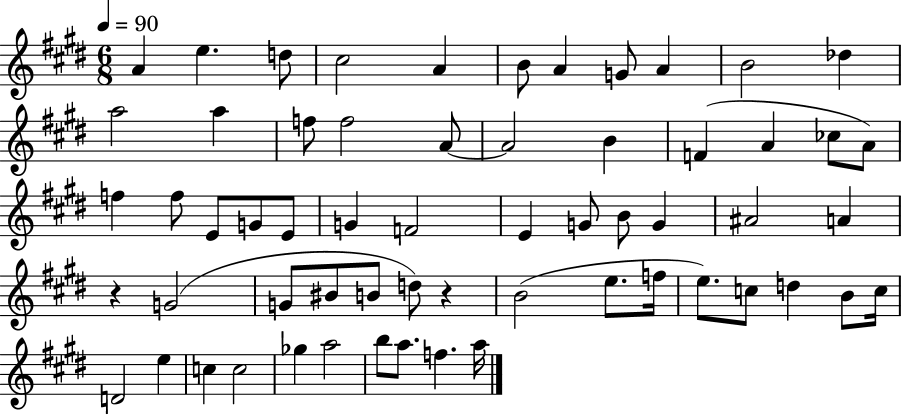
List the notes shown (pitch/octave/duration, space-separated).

A4/q E5/q. D5/e C#5/h A4/q B4/e A4/q G4/e A4/q B4/h Db5/q A5/h A5/q F5/e F5/h A4/e A4/h B4/q F4/q A4/q Cb5/e A4/e F5/q F5/e E4/e G4/e E4/e G4/q F4/h E4/q G4/e B4/e G4/q A#4/h A4/q R/q G4/h G4/e B#4/e B4/e D5/e R/q B4/h E5/e. F5/s E5/e. C5/e D5/q B4/e C5/s D4/h E5/q C5/q C5/h Gb5/q A5/h B5/e A5/e. F5/q. A5/s